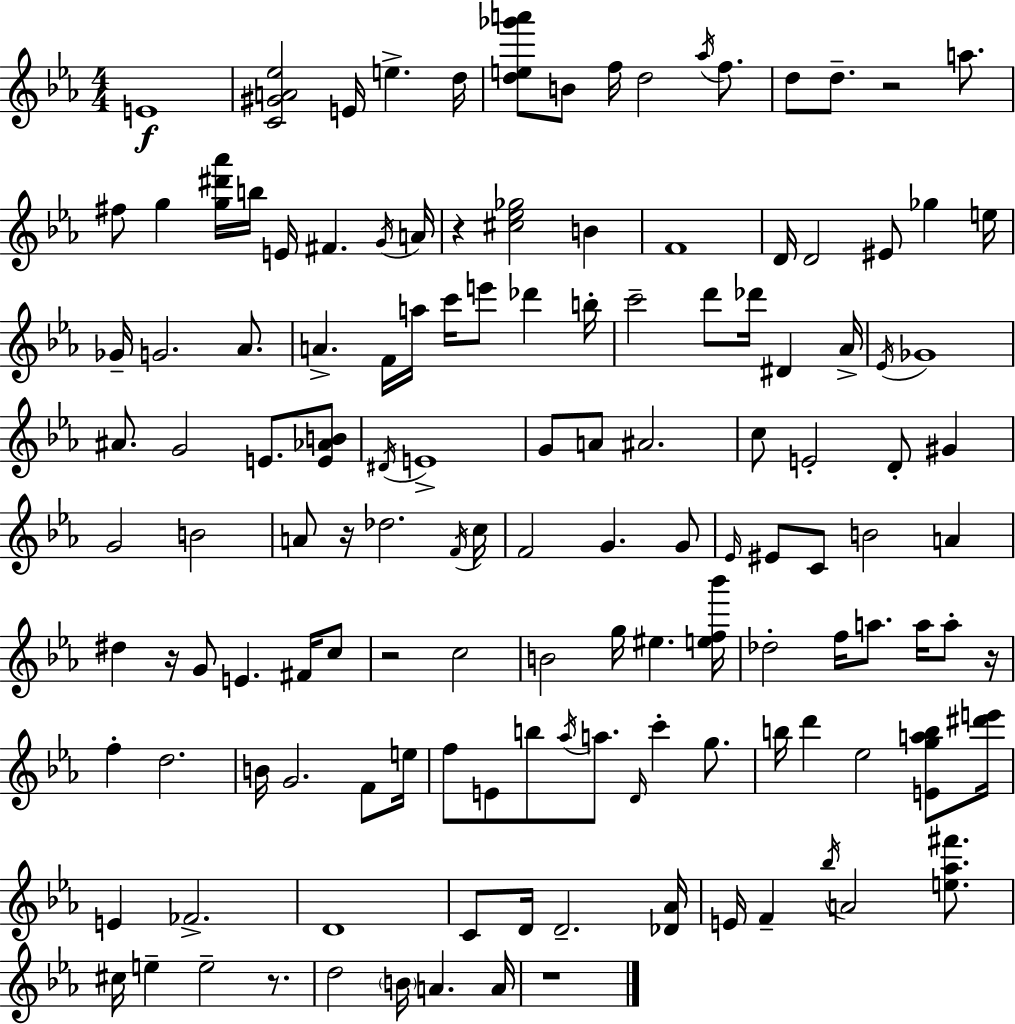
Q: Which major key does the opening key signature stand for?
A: Eb major